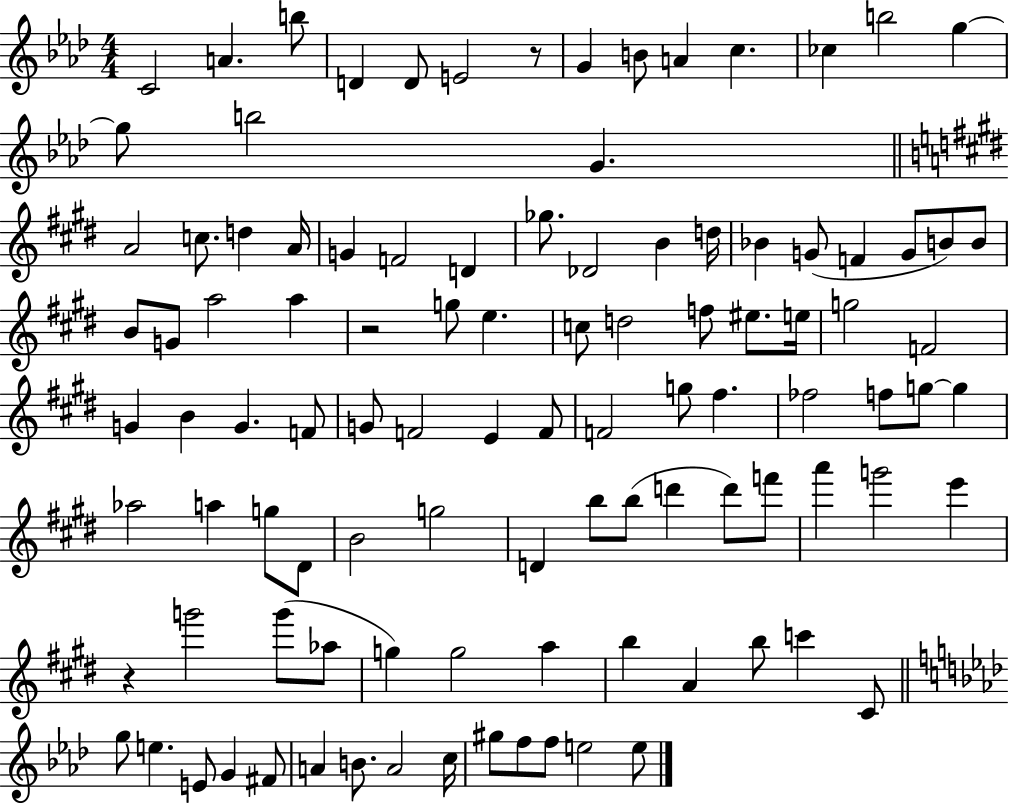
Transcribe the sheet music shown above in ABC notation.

X:1
T:
M:4/4
L:1/8
K:Ab
C4 =A3 =b | =D2 =D =E4 z | G2 =B =A2 c3 | _c2 =b4 g2- |
g =b4 G3 ||
K:E
A4 =c3/2 =d2 A/2 | =G2 =F4 =D2 | _g3/2 _D4 B2 =d/2 | _B2 (=G =F2 =G =B) =B |
B =G a4 a2 | z4 =g e3 | =c =d4 =f ^e3/2 =e/2 | =g4 =F4 |
=G2 B2 =G3 =F | =G =F4 E2 =F | =F4 =g ^f3 | _f4 =f =g- =g2 |
_a4 =a2 =g D | B4 =g4 | =D2 b (b =d'2 =d') =f' | a'2 =g'4 e'2 |
z2 =g'4 (=g' _a | =g2) =g4 a2 | b2 A2 b =c'2 ^C ||
K:Fm
g =e3 =E G2 ^F | =A2 =B3/2 =A4 c/2 | ^g f f =e4 =e |]